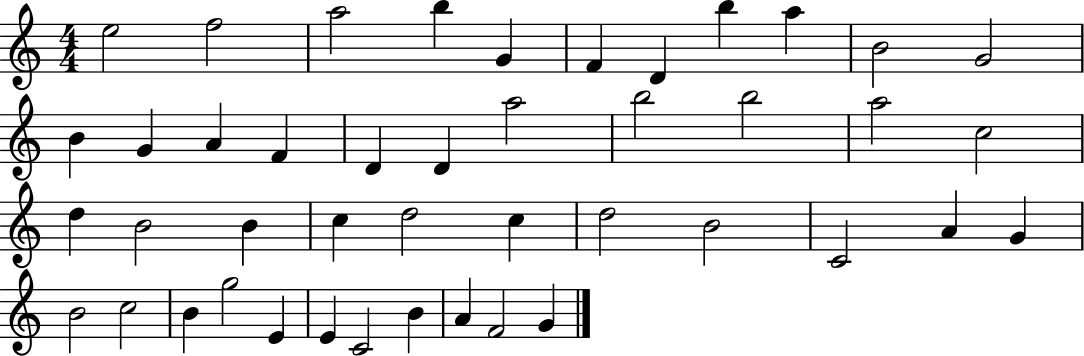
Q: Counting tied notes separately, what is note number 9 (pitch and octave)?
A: A5